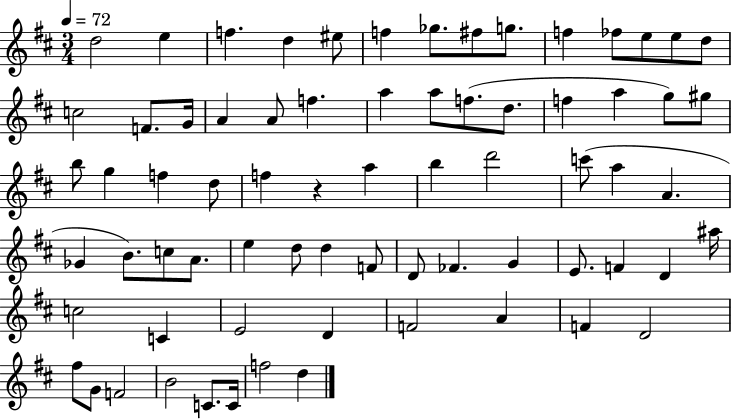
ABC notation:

X:1
T:
M:3/4
L:1/8
Q:1/4=72
K:D
d4 e2 | =f3 d2 ^e | =f2 _g3/2 ^f =g3/2 | =f2 _f e e d |
=c4 =F3/2 G/2 | A2 A =f3 | a2 a (=f3/2 d3/2 | =f2 a2 g) ^g |
b g2 =f2 d | =f2 z2 a2 | b2 d'4 | (=c' a2 A3 |
_G2 B3/2) =c A3/2 | e2 d d2 =F | D _F3 G2 | E3/2 =F2 D2 ^a/2 |
=c4 =C2 | E4 D2 | =F4 A2 | =F2 D4 |
f G =F4 | B4 =C3/2 =C/2 | =f4 d2 |]